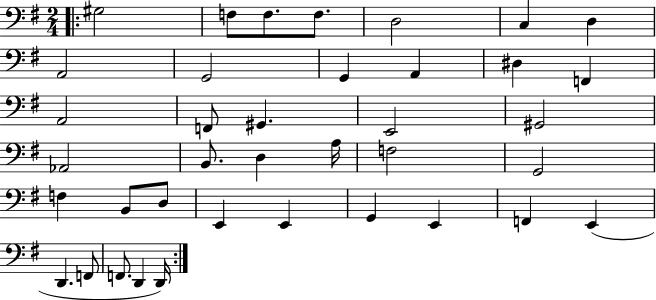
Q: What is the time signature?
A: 2/4